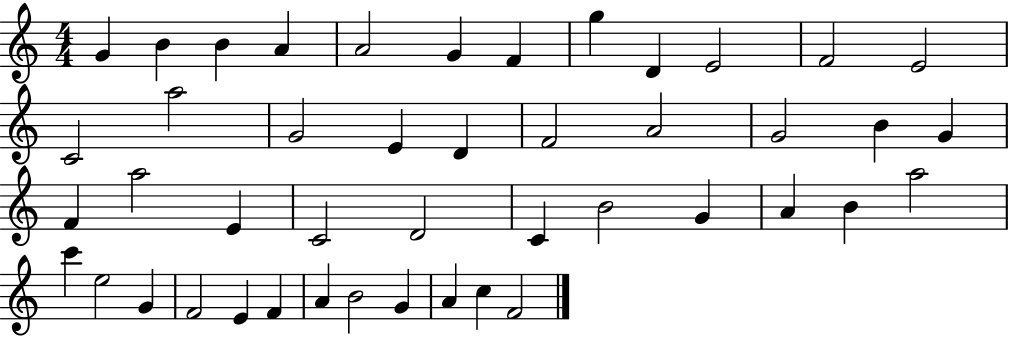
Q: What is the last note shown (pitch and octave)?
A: F4